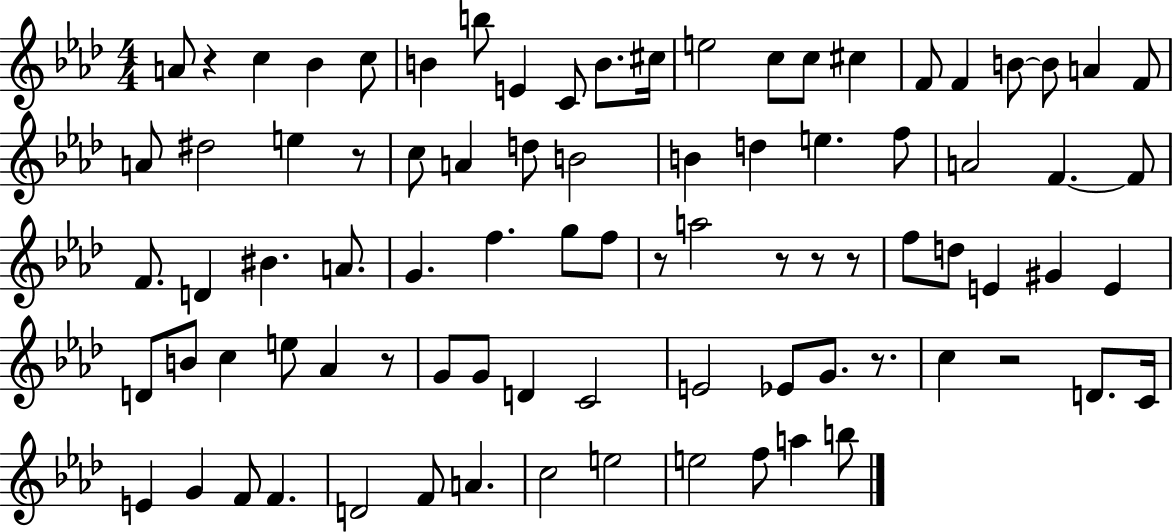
{
  \clef treble
  \numericTimeSignature
  \time 4/4
  \key aes \major
  a'8 r4 c''4 bes'4 c''8 | b'4 b''8 e'4 c'8 b'8. cis''16 | e''2 c''8 c''8 cis''4 | f'8 f'4 b'8~ b'8 a'4 f'8 | \break a'8 dis''2 e''4 r8 | c''8 a'4 d''8 b'2 | b'4 d''4 e''4. f''8 | a'2 f'4.~ f'8 | \break f'8. d'4 bis'4. a'8. | g'4. f''4. g''8 f''8 | r8 a''2 r8 r8 r8 | f''8 d''8 e'4 gis'4 e'4 | \break d'8 b'8 c''4 e''8 aes'4 r8 | g'8 g'8 d'4 c'2 | e'2 ees'8 g'8. r8. | c''4 r2 d'8. c'16 | \break e'4 g'4 f'8 f'4. | d'2 f'8 a'4. | c''2 e''2 | e''2 f''8 a''4 b''8 | \break \bar "|."
}